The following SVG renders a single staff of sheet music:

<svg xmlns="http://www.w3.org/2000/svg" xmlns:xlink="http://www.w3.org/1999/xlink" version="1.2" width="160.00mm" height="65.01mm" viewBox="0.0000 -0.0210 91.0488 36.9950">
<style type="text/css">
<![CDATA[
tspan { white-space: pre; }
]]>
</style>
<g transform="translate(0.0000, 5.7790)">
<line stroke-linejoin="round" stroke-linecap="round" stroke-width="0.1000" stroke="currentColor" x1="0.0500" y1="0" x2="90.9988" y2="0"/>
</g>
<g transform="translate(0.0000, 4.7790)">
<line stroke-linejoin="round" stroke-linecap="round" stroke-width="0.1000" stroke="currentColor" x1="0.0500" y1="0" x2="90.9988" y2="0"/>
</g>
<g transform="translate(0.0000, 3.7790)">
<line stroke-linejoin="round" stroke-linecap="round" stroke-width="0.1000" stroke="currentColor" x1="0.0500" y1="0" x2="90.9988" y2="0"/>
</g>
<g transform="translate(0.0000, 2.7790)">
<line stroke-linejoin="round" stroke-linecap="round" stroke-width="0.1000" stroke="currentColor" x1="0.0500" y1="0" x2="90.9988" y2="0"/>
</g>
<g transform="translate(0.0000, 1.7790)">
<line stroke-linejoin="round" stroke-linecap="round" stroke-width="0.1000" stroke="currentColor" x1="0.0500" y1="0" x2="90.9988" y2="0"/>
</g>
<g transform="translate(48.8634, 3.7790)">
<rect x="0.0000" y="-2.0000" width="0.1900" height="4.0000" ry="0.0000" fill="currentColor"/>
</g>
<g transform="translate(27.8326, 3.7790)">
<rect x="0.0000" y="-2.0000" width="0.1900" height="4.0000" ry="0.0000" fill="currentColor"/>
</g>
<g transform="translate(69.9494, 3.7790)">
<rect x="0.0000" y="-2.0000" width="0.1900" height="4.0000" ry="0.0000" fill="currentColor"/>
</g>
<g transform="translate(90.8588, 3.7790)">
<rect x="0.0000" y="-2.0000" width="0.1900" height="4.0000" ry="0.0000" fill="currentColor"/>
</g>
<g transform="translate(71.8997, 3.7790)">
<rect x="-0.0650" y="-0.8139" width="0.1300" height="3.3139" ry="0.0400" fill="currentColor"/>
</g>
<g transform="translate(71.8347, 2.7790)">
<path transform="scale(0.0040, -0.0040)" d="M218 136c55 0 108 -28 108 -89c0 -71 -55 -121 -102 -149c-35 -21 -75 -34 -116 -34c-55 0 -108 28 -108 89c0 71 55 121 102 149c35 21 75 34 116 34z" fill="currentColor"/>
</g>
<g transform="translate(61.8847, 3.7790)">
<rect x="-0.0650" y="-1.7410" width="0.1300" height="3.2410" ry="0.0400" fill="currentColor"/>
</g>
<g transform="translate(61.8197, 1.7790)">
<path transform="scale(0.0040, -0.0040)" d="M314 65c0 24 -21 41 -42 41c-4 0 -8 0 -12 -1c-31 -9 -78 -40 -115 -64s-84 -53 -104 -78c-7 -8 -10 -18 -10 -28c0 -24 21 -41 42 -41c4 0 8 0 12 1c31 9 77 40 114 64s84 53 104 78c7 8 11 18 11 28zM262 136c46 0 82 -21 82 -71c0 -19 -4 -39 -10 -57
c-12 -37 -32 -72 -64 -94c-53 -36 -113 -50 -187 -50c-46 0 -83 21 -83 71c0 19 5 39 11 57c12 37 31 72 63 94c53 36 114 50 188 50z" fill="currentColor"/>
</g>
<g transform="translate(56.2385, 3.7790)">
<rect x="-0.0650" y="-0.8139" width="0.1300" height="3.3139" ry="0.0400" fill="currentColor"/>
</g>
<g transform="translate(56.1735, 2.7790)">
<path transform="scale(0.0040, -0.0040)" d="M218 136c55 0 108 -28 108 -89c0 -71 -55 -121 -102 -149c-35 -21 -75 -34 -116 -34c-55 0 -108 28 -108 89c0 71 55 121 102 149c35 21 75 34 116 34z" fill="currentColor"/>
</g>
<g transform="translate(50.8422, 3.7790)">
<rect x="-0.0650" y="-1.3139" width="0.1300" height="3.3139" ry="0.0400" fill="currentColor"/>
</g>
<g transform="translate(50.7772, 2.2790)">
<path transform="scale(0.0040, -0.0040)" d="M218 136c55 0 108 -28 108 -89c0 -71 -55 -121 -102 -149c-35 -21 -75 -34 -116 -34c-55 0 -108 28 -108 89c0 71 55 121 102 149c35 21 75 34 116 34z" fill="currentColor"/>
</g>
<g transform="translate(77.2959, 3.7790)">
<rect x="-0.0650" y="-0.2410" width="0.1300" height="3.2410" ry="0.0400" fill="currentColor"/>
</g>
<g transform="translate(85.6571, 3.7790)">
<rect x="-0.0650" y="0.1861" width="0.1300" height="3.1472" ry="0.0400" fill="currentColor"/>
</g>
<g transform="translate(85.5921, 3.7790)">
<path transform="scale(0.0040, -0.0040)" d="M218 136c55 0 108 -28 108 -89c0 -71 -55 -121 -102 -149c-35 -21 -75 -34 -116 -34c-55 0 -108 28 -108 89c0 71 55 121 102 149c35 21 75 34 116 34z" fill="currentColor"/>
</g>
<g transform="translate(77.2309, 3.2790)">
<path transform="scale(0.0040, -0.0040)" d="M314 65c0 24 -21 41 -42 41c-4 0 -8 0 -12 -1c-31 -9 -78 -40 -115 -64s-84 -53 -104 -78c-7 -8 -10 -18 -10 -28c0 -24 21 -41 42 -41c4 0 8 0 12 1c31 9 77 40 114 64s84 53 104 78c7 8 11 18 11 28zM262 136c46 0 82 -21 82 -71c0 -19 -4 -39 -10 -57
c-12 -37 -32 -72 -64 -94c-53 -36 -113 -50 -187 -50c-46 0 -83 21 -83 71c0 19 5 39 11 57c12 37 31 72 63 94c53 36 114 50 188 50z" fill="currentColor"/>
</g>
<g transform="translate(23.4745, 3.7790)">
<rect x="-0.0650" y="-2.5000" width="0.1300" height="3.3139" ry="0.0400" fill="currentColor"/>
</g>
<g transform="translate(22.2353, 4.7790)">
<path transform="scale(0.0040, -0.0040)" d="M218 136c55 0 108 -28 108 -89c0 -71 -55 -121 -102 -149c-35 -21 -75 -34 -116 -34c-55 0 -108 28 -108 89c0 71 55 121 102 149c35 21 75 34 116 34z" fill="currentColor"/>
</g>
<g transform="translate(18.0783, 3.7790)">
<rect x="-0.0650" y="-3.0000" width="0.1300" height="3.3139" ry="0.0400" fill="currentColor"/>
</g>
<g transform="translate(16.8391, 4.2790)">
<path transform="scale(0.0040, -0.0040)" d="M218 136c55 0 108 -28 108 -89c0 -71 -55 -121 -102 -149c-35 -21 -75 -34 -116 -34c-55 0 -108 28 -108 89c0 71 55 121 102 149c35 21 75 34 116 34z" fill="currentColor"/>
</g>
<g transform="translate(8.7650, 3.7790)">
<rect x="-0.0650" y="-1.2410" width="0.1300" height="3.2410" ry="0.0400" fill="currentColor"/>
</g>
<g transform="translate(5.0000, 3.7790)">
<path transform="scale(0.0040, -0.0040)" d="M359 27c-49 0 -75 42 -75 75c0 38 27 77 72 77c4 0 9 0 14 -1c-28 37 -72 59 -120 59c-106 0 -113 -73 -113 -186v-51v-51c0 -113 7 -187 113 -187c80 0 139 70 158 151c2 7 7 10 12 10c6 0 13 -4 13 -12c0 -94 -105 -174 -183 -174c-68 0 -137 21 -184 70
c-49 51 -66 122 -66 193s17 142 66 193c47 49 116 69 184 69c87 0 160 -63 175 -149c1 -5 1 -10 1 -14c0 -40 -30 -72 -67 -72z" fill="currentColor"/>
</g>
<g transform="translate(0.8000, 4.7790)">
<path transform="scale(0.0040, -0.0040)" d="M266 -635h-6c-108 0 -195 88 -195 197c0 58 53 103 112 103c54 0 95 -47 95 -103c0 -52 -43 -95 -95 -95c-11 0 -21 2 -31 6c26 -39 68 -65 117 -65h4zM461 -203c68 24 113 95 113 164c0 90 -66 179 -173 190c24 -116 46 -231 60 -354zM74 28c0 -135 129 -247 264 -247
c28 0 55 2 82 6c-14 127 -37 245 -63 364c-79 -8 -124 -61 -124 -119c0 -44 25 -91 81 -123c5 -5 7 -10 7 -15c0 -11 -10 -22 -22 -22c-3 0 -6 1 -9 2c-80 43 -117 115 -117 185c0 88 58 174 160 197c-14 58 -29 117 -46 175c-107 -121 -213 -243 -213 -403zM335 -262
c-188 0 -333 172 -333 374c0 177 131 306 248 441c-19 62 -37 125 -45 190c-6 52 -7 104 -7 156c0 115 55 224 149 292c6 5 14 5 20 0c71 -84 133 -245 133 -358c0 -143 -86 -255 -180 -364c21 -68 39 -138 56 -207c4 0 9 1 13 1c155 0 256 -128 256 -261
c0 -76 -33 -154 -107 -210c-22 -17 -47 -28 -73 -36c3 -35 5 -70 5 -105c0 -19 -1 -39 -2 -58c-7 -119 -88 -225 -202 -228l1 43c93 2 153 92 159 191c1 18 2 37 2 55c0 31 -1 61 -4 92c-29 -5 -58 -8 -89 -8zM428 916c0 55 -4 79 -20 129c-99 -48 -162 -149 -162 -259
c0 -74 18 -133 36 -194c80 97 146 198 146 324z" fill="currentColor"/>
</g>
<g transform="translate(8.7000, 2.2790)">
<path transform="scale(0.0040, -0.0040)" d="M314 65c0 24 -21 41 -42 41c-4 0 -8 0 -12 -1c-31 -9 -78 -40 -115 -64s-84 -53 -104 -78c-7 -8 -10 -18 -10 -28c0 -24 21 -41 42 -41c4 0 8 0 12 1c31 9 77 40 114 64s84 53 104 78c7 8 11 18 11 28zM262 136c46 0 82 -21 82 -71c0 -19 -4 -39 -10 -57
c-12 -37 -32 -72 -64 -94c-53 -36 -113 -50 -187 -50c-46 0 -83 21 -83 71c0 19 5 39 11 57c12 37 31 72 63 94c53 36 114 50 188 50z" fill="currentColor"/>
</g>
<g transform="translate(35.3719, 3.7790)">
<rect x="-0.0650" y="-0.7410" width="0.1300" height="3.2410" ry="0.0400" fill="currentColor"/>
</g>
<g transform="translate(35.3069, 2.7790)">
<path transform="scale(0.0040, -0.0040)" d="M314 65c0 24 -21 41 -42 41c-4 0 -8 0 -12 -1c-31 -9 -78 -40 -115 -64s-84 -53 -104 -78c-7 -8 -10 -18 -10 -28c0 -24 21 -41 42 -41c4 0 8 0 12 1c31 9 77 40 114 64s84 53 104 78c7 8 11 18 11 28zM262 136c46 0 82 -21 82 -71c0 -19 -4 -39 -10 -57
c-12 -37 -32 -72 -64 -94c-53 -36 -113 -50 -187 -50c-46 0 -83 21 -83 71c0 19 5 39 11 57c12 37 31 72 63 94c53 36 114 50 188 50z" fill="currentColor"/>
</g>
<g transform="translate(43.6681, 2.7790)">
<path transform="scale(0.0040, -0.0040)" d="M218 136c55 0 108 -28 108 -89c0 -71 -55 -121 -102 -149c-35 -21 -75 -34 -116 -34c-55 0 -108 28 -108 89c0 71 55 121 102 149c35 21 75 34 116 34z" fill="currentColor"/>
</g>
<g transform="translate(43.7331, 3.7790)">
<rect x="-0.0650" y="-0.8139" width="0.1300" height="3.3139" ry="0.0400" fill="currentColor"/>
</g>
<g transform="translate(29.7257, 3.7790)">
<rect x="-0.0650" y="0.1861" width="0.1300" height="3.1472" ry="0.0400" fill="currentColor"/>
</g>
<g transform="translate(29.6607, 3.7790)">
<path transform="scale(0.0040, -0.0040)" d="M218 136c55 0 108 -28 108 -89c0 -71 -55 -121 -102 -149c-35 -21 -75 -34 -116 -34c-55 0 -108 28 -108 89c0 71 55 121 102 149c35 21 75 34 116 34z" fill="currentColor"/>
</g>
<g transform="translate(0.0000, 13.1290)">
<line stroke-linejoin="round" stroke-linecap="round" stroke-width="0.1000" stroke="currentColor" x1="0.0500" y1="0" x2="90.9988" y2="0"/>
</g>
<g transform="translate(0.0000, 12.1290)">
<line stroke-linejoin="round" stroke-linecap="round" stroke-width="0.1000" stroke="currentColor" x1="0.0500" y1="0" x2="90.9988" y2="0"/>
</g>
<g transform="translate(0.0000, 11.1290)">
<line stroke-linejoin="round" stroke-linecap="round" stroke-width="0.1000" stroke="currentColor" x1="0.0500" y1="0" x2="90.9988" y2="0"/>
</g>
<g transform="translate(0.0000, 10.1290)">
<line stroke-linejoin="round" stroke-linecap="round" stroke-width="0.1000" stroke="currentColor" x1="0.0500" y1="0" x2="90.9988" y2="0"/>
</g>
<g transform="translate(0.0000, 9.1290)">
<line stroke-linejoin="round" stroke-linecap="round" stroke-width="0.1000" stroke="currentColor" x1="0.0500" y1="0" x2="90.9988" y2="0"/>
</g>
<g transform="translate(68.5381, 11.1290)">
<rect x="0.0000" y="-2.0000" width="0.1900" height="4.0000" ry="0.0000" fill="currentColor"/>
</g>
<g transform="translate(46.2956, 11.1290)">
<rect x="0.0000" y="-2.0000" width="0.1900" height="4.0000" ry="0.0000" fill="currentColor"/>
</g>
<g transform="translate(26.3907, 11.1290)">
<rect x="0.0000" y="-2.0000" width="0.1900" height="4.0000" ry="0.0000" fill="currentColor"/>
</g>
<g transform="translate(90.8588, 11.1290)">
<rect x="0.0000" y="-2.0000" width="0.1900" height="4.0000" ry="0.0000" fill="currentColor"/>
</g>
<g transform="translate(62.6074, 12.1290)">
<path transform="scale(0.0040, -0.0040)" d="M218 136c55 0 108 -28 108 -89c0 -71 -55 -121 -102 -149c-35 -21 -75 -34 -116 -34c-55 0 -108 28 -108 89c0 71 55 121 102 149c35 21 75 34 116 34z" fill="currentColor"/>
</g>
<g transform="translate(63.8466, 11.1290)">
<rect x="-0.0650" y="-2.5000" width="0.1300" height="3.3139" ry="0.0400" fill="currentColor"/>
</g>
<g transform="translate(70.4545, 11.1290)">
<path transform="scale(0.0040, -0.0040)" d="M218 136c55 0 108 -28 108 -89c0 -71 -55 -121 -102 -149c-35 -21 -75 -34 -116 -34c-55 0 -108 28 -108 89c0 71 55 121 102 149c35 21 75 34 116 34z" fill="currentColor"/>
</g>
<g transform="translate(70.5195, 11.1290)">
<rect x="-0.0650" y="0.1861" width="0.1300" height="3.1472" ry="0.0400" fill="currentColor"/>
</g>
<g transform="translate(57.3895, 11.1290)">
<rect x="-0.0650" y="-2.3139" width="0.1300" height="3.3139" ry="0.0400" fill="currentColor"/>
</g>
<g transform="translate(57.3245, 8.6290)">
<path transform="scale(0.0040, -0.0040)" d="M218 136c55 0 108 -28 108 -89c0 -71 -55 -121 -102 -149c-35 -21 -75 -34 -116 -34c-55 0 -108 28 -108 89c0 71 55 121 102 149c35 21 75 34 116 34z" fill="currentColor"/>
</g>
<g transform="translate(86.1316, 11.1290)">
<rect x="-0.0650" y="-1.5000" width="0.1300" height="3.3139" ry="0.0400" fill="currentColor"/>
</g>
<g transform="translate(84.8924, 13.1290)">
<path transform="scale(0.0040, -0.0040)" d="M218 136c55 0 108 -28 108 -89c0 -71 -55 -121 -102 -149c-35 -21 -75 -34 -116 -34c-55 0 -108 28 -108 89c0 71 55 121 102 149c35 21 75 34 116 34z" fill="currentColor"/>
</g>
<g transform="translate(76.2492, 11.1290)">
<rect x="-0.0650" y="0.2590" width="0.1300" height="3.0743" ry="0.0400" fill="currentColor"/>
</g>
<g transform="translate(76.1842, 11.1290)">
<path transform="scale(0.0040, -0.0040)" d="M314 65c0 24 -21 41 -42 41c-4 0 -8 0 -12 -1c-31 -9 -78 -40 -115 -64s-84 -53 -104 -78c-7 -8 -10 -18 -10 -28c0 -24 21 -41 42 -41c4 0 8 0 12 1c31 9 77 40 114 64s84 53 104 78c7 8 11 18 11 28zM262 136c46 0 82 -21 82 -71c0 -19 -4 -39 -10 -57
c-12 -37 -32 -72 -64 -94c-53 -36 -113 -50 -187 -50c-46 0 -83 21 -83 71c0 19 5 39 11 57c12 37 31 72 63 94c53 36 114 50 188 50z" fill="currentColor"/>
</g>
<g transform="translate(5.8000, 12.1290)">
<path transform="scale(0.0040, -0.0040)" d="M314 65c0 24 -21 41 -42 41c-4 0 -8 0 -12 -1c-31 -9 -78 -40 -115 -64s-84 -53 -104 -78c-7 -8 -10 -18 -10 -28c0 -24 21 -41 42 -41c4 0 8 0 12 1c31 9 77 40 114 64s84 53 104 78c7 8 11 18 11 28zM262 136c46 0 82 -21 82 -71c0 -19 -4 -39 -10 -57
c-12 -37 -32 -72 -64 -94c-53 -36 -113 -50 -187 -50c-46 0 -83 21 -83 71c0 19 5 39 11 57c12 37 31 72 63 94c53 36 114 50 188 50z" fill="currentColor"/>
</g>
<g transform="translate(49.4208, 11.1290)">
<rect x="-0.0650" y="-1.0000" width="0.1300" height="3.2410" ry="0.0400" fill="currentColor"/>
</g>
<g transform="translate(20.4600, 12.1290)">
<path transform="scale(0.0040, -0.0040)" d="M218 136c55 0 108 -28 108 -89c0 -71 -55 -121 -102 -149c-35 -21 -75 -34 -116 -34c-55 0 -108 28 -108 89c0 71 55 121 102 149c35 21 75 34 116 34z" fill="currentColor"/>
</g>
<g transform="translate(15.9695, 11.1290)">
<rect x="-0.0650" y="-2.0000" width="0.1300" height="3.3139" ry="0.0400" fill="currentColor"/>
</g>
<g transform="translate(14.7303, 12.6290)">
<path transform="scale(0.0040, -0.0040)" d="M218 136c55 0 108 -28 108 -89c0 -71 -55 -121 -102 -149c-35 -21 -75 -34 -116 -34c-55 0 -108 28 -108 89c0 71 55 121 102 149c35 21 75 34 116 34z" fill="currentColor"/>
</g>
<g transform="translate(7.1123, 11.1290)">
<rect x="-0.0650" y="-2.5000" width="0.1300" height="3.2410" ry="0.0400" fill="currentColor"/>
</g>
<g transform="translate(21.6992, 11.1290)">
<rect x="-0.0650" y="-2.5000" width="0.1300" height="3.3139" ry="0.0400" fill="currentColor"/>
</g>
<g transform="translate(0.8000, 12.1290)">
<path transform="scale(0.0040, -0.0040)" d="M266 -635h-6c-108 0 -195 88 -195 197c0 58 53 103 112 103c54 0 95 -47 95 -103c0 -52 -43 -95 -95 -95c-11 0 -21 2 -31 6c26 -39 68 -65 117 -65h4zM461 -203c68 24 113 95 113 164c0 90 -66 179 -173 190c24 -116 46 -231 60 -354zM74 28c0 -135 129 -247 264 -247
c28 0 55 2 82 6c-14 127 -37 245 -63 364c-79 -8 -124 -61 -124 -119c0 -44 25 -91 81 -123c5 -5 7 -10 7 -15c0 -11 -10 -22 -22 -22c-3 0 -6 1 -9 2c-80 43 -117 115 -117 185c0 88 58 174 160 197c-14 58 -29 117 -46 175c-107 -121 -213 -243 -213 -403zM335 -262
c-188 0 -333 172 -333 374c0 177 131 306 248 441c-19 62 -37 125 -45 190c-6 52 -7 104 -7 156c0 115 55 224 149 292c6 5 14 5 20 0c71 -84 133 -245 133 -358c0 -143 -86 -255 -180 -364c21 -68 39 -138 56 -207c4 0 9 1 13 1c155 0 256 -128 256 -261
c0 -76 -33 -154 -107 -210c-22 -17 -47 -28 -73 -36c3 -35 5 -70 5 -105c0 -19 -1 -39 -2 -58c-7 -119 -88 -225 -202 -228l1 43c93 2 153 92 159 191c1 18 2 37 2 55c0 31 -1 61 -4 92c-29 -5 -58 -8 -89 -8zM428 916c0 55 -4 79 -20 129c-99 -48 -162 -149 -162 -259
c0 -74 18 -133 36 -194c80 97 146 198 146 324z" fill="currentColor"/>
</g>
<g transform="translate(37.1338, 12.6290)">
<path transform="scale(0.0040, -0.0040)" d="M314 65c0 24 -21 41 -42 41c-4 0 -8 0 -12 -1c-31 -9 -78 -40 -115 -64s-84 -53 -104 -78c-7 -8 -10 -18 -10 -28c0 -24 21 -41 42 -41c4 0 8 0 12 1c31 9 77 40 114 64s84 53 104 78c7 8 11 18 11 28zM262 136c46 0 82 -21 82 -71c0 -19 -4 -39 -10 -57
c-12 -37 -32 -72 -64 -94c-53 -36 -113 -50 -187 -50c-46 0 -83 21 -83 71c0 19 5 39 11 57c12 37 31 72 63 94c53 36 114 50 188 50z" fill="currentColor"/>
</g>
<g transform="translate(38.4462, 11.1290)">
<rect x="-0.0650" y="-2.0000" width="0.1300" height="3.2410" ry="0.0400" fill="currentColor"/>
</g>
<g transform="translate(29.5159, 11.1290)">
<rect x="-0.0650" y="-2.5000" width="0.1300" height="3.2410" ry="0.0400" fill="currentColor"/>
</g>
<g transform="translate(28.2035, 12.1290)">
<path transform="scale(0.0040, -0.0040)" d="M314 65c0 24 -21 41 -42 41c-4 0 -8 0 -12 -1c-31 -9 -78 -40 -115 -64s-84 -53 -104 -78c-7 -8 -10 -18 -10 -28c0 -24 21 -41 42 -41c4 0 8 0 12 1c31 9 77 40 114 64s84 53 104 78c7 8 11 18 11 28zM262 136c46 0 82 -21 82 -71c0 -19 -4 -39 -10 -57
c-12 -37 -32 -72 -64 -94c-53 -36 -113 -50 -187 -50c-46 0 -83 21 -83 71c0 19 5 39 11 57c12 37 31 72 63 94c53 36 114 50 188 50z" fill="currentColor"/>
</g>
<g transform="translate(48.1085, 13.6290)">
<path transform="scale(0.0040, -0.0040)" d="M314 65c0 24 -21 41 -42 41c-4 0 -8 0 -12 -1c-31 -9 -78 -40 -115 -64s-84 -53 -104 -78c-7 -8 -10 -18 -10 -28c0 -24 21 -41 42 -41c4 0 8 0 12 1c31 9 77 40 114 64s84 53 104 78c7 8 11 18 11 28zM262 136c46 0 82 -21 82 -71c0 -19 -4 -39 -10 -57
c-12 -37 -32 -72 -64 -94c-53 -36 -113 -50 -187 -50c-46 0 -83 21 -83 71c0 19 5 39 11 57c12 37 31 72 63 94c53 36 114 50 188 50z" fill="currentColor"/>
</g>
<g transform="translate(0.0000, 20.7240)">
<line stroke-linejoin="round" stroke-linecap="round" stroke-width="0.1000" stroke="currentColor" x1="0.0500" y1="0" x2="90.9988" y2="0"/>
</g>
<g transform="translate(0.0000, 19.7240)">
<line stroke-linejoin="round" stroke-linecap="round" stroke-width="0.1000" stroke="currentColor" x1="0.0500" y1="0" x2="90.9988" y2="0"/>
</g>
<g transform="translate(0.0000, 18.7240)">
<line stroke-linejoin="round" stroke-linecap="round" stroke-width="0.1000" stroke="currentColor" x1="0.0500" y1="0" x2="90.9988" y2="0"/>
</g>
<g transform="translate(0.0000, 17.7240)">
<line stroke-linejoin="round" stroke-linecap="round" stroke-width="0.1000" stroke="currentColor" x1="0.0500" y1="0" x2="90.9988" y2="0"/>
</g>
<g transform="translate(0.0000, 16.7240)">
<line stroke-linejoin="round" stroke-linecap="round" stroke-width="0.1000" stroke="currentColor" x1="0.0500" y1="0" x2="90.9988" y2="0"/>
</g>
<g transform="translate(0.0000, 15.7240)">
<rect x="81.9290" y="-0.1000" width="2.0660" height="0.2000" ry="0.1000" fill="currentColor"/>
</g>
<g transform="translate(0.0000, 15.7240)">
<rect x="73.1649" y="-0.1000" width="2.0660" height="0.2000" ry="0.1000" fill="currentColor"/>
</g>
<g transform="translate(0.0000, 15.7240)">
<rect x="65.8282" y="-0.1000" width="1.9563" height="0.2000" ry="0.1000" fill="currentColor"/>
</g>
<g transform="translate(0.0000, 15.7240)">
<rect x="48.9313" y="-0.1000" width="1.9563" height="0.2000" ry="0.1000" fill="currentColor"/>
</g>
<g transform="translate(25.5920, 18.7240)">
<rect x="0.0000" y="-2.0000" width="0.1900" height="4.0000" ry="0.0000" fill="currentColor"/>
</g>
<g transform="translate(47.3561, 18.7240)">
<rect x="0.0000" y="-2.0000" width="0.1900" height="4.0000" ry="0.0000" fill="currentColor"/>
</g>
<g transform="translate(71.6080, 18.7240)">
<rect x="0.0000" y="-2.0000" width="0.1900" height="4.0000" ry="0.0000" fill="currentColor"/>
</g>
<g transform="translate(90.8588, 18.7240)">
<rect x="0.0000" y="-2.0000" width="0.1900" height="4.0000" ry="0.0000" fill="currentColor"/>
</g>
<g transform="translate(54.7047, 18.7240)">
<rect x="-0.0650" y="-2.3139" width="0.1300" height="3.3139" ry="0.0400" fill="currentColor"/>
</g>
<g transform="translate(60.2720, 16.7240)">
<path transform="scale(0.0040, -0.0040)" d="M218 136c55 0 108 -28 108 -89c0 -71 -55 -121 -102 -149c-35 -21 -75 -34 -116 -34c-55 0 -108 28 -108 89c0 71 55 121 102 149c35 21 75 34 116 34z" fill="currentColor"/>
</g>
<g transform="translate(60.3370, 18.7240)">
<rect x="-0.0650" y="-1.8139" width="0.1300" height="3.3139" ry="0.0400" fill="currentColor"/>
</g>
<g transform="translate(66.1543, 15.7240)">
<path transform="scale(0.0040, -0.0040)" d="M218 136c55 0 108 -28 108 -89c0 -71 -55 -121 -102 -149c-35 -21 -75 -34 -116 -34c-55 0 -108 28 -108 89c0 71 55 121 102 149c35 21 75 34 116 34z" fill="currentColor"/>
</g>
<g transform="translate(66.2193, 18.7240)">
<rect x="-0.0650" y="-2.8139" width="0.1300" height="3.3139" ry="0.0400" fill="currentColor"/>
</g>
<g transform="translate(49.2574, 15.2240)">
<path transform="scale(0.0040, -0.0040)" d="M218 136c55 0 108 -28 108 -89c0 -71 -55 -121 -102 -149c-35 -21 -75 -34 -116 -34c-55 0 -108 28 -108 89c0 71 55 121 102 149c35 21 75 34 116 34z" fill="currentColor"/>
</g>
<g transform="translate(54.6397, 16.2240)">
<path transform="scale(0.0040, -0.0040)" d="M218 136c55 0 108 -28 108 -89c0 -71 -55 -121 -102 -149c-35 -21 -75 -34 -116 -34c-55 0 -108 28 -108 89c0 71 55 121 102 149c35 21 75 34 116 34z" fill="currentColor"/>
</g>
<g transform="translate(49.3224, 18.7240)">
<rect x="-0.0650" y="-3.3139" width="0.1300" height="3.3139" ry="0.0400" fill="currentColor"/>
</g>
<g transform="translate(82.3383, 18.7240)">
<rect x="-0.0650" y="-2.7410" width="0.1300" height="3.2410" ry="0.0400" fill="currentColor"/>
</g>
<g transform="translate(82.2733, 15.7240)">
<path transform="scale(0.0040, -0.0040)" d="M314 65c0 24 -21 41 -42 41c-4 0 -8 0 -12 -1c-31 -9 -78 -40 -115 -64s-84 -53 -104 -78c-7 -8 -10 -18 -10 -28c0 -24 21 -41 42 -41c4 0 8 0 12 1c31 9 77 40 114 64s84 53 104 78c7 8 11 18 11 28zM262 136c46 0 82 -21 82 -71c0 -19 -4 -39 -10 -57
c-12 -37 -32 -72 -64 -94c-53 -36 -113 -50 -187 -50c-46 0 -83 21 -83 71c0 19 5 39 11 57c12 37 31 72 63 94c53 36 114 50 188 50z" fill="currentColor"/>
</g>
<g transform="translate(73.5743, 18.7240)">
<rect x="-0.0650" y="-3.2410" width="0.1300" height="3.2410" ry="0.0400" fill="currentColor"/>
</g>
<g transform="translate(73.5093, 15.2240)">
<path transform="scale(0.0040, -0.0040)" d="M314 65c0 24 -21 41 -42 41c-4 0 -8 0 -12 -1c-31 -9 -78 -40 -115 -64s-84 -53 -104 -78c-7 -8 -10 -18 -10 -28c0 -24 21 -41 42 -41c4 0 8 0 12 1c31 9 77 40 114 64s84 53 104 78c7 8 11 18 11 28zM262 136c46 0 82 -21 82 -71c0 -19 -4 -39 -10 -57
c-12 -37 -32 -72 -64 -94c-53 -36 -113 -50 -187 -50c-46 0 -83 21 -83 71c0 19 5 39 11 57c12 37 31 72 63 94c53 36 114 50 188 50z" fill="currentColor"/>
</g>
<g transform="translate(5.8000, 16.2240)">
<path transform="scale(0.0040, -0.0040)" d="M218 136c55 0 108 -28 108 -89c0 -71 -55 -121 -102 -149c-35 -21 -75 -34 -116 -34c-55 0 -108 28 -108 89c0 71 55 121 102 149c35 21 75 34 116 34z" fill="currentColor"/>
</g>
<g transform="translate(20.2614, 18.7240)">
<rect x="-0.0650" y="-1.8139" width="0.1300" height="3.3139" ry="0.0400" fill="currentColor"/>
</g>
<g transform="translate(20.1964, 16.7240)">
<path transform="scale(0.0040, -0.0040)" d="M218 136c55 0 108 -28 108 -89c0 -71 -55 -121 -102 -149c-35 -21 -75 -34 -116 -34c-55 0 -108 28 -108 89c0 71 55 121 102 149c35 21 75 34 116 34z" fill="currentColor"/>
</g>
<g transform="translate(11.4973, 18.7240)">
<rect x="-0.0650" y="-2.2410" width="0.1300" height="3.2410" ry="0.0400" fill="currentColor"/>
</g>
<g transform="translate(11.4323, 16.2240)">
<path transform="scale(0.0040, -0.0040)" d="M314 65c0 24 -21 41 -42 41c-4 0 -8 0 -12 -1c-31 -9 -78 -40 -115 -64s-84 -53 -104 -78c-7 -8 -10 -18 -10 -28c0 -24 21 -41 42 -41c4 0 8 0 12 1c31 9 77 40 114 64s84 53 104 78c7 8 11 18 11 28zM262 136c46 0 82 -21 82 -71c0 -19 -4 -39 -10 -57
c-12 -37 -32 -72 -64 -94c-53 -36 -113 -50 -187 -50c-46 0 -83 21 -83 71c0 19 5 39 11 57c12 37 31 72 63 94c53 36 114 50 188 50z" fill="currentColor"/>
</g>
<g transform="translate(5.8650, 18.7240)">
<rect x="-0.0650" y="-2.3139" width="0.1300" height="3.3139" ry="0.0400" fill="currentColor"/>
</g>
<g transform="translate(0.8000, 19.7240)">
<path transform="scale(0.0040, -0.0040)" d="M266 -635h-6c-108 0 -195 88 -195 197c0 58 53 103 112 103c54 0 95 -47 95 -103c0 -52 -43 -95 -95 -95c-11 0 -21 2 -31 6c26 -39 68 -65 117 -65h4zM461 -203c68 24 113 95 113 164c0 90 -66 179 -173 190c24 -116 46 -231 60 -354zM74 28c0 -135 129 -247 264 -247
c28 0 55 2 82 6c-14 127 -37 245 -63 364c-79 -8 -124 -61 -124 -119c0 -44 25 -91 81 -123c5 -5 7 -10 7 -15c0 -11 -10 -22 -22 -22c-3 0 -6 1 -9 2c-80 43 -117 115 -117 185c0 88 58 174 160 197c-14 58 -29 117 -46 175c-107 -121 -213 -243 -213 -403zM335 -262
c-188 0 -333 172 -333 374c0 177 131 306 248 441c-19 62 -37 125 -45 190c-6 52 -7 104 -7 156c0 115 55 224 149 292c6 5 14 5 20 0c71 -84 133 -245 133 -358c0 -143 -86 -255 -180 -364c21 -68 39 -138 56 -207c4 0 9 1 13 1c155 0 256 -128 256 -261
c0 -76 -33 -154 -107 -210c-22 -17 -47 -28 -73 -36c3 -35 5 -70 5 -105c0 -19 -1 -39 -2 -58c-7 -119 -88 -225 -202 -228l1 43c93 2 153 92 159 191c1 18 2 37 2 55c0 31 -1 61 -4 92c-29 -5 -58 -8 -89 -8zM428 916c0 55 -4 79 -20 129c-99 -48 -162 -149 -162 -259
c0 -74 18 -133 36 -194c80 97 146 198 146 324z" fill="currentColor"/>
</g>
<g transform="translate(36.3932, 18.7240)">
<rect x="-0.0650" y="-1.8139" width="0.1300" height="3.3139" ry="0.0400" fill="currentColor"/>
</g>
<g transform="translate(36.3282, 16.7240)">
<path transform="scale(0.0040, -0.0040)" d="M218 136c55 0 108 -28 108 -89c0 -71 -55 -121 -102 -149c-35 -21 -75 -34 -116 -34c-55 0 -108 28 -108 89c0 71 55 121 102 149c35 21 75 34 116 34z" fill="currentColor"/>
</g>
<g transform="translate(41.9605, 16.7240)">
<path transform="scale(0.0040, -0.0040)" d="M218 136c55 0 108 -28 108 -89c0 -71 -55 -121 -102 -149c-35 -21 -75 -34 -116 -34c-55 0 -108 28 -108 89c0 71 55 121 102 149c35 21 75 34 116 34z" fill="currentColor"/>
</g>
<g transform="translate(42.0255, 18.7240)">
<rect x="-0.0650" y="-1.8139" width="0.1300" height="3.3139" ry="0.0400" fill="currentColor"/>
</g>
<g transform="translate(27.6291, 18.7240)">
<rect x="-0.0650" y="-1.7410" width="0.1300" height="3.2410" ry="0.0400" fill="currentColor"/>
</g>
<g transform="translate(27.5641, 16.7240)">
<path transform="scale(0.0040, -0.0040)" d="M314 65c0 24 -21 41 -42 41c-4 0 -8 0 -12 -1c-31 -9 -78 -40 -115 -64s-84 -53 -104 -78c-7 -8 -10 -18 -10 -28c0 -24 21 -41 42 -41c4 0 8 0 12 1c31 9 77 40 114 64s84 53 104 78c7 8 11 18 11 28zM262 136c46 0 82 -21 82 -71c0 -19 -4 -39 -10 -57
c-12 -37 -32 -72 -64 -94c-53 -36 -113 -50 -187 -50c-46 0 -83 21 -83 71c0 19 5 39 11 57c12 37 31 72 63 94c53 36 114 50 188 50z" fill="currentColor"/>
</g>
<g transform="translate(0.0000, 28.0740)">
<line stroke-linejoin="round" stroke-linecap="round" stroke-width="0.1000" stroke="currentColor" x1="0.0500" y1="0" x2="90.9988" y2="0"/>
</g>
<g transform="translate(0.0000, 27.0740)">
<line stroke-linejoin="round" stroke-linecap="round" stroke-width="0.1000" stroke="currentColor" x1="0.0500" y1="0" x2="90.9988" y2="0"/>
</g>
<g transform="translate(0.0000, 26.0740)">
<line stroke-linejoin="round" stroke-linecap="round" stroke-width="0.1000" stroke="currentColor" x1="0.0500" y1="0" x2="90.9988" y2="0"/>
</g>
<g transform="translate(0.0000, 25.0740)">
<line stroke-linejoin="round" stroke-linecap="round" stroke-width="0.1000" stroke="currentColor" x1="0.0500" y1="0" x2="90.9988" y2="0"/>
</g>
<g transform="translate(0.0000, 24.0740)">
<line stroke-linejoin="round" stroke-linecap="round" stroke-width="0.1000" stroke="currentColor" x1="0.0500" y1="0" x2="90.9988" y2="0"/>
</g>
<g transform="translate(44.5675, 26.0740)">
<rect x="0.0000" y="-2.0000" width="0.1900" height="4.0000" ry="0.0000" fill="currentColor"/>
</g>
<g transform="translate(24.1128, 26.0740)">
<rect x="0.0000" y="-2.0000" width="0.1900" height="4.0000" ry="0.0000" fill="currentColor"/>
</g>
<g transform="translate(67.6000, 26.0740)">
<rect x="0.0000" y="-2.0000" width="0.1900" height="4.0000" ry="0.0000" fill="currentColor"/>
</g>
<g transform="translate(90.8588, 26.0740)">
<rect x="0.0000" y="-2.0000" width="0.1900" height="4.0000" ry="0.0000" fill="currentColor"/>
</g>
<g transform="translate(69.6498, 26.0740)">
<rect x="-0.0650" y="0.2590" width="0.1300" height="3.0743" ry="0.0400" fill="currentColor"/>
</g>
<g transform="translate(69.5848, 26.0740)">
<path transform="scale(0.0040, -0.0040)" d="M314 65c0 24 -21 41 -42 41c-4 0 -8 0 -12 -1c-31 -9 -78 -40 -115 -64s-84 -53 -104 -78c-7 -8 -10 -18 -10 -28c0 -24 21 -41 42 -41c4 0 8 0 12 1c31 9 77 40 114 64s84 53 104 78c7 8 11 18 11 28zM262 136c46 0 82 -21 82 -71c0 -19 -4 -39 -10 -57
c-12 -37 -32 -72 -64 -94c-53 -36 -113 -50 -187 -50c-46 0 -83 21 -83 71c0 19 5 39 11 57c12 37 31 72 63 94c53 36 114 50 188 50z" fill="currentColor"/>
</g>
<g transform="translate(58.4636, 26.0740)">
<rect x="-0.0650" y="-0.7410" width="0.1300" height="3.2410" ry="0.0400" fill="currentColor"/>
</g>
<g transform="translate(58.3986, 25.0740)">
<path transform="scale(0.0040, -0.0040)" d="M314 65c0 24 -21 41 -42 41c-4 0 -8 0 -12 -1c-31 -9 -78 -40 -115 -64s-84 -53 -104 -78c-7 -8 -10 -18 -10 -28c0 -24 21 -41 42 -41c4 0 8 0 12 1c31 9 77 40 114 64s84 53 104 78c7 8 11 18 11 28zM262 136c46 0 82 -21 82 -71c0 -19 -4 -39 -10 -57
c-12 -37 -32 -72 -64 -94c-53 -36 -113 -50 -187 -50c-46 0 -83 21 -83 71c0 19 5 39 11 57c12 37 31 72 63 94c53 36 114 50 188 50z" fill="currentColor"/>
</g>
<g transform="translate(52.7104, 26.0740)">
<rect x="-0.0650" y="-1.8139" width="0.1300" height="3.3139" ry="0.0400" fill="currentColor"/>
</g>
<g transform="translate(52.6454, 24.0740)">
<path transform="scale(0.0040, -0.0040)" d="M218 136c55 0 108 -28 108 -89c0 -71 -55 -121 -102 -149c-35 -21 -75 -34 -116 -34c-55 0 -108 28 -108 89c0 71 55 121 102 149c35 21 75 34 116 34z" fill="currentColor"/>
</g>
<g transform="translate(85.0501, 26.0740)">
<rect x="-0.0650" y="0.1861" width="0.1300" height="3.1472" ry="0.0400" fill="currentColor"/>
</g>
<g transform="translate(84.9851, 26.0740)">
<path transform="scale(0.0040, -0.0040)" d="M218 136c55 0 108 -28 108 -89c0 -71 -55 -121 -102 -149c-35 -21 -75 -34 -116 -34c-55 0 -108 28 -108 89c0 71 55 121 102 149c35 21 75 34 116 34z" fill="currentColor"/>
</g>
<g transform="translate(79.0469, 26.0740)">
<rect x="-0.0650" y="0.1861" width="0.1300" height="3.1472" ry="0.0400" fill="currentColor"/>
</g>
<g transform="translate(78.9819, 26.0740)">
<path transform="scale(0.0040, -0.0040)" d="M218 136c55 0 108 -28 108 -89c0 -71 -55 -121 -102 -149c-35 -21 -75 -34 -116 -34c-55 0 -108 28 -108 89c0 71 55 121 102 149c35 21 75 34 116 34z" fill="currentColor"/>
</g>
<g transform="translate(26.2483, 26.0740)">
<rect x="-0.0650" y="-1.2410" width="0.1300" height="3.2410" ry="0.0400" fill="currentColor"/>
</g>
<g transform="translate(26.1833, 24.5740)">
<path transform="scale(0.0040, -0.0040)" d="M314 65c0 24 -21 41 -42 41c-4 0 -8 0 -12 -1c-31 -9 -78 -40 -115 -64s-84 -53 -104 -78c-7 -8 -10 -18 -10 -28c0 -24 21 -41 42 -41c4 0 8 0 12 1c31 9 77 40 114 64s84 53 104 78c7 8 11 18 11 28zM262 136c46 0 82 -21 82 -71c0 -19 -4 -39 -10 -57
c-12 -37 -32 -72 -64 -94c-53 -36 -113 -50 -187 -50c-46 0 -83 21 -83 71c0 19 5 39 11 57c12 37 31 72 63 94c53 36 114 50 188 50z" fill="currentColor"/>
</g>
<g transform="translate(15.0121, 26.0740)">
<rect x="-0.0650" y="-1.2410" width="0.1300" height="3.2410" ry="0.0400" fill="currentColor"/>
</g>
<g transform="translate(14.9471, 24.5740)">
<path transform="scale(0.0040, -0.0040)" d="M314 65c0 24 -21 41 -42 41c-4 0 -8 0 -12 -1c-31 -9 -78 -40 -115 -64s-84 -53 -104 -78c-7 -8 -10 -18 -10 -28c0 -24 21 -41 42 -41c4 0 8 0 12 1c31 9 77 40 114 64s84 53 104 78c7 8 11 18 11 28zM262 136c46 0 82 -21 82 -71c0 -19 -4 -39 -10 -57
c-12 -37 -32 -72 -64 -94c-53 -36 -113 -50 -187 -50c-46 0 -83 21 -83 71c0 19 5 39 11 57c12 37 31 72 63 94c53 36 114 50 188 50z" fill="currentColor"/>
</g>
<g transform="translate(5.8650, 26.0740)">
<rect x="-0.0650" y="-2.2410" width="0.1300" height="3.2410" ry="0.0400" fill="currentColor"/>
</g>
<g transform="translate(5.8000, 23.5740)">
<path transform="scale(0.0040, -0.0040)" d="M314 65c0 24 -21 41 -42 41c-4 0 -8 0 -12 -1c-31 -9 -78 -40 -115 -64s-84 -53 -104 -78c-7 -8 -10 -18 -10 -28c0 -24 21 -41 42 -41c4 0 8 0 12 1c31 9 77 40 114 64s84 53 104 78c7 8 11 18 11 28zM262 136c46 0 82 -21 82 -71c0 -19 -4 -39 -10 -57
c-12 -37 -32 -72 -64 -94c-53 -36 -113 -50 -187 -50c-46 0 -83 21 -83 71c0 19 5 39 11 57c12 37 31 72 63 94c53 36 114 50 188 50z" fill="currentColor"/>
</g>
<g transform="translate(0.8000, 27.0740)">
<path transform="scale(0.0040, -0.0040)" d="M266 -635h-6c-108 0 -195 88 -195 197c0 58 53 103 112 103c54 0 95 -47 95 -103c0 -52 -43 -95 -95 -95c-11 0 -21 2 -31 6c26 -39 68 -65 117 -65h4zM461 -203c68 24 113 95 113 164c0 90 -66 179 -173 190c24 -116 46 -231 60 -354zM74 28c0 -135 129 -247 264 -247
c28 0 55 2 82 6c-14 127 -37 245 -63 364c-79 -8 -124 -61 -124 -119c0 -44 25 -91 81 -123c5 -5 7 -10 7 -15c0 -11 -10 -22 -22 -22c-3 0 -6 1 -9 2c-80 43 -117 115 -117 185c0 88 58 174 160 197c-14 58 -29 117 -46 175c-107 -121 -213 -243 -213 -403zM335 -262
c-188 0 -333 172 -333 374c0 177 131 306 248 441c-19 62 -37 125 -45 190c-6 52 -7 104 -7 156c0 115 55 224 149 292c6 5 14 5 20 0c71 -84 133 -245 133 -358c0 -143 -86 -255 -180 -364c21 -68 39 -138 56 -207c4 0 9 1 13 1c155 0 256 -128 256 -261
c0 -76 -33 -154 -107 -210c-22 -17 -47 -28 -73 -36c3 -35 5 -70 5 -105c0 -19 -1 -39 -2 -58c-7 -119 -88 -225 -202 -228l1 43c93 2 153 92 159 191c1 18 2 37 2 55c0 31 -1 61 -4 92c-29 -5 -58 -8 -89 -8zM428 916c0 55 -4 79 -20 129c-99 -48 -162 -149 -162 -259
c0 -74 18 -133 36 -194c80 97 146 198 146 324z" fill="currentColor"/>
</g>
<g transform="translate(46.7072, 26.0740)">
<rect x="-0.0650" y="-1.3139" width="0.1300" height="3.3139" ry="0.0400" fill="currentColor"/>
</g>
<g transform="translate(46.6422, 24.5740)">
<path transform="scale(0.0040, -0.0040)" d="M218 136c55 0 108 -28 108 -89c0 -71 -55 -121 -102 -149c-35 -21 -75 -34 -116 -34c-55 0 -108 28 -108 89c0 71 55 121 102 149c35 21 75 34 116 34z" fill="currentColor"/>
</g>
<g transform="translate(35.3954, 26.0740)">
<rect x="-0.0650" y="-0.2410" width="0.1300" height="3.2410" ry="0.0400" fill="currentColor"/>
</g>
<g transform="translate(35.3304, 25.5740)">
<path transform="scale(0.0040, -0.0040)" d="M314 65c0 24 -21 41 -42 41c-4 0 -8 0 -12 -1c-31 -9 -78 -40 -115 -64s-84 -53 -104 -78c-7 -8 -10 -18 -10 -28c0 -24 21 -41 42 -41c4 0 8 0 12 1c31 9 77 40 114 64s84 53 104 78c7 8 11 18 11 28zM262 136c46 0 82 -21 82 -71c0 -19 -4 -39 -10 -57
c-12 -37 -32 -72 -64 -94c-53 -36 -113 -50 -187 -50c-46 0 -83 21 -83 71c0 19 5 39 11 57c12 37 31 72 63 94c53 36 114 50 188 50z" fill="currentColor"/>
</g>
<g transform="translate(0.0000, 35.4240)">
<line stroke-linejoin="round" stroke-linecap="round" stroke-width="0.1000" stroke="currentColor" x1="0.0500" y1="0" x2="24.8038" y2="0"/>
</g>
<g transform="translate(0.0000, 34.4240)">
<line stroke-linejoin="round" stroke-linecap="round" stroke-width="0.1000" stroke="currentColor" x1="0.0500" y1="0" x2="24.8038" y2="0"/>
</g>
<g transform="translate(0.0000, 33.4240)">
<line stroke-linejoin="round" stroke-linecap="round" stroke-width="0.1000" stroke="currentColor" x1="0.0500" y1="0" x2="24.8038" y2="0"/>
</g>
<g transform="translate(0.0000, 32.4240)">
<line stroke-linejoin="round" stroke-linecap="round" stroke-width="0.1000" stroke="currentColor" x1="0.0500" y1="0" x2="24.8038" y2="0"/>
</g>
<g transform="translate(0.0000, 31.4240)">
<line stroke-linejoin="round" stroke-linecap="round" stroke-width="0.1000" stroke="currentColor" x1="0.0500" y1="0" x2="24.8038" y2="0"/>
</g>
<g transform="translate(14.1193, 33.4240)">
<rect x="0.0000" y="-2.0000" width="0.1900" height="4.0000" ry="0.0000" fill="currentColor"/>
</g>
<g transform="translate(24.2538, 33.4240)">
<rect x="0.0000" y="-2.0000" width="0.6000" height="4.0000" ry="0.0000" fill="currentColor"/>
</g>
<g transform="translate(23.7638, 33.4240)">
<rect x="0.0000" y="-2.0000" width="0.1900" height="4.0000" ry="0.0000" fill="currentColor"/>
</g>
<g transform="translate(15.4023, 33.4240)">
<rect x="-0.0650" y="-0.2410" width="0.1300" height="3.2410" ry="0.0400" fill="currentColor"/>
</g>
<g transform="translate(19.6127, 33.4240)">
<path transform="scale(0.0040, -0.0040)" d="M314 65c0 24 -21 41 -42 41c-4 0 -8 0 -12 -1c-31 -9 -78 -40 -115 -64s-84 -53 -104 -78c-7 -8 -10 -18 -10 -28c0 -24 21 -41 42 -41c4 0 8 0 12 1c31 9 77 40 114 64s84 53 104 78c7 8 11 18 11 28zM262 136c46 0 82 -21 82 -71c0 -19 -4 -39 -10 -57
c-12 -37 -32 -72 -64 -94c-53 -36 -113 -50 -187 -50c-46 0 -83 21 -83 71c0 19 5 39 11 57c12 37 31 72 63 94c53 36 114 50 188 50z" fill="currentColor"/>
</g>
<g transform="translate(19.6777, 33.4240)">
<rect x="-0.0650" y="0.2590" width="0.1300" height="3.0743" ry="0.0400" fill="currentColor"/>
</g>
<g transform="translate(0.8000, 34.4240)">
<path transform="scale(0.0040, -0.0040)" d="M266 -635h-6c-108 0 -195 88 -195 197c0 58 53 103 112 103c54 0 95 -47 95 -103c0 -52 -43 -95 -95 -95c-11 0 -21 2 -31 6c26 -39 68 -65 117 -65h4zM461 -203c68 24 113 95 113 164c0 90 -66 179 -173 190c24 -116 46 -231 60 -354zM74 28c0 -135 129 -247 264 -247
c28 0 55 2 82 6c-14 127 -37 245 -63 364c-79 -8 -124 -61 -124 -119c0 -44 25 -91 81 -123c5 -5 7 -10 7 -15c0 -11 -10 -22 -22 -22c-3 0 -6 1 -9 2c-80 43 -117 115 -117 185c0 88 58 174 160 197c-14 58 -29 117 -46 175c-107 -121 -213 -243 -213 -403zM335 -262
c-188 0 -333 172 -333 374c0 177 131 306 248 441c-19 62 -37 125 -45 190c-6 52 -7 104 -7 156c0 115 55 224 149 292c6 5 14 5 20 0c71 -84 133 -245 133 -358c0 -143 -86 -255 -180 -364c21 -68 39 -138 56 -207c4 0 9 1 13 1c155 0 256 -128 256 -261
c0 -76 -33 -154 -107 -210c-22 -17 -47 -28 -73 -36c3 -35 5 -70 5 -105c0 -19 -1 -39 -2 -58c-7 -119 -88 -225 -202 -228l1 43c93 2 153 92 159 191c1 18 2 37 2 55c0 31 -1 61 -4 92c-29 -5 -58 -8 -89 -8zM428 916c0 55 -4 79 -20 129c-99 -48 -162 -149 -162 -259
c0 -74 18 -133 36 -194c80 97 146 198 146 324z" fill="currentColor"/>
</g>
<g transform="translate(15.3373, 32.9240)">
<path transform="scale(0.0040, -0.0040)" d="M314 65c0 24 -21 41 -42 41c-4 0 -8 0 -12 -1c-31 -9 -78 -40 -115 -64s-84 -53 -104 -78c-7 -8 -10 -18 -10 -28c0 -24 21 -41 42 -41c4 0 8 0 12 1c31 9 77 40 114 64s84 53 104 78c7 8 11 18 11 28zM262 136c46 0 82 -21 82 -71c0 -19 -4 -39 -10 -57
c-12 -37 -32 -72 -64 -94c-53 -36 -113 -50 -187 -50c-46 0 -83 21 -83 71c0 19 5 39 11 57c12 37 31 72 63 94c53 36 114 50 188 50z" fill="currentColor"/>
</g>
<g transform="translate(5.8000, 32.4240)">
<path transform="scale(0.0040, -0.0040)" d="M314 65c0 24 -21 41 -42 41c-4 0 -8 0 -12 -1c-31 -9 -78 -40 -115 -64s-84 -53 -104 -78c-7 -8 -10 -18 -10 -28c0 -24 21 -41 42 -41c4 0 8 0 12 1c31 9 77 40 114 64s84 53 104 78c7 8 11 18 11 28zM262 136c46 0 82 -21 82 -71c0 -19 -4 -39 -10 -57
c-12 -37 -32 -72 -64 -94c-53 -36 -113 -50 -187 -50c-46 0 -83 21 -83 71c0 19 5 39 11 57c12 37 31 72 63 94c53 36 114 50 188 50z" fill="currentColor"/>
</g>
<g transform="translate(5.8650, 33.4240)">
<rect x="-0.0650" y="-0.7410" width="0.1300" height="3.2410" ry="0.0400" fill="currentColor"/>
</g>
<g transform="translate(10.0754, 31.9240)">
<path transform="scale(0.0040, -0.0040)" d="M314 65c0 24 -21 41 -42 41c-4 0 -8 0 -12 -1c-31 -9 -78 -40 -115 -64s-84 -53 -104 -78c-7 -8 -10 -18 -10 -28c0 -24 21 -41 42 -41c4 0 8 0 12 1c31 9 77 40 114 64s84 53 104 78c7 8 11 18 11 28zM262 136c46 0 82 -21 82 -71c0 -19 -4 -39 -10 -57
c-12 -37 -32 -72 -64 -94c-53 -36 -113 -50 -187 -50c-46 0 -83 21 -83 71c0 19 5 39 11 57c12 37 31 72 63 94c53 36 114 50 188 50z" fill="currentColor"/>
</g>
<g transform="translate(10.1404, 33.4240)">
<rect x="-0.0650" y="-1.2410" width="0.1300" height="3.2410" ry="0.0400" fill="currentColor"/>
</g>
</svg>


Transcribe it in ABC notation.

X:1
T:
M:C
L:1/8
K:C
e4 A2 G2 | B2 d4 d2 | e2 d2 f4 | d2 c4 B2 |
G4 F2 G2 | G4 F4 | D4 g2 G2 | B2 B4 E2 |
g2 g4 f2 | f4 f2 f2 | b2 g2 f2 a2 | b4 a4 |
g4 e4 | e4 c4 | e2 f2 d4 | B4 B2 B2 |
d4 e4 | c4 B4 |]